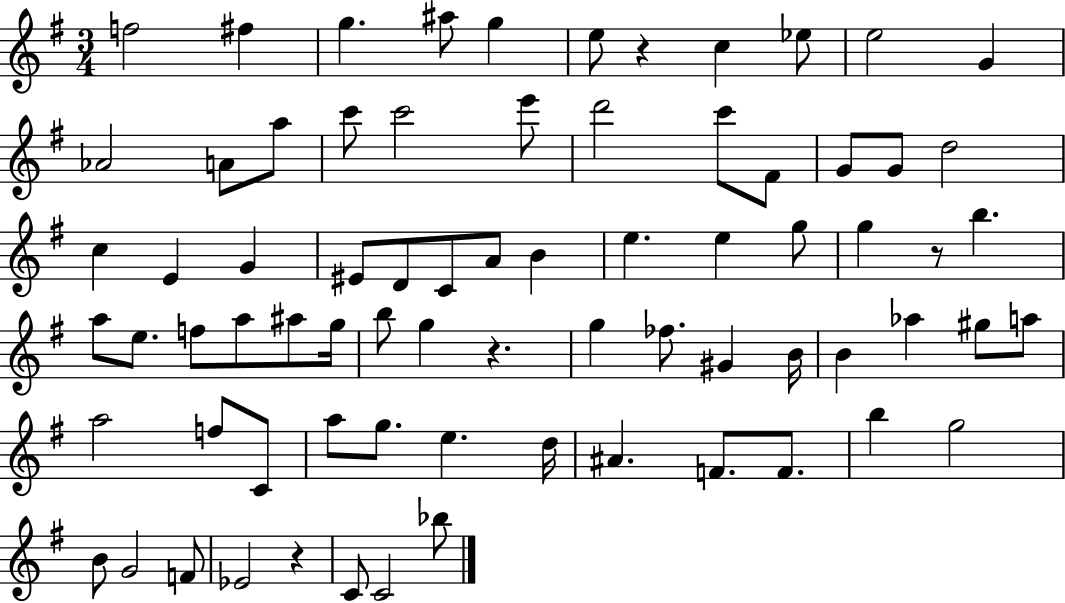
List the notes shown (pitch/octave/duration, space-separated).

F5/h F#5/q G5/q. A#5/e G5/q E5/e R/q C5/q Eb5/e E5/h G4/q Ab4/h A4/e A5/e C6/e C6/h E6/e D6/h C6/e F#4/e G4/e G4/e D5/h C5/q E4/q G4/q E#4/e D4/e C4/e A4/e B4/q E5/q. E5/q G5/e G5/q R/e B5/q. A5/e E5/e. F5/e A5/e A#5/e G5/s B5/e G5/q R/q. G5/q Fb5/e. G#4/q B4/s B4/q Ab5/q G#5/e A5/e A5/h F5/e C4/e A5/e G5/e. E5/q. D5/s A#4/q. F4/e. F4/e. B5/q G5/h B4/e G4/h F4/e Eb4/h R/q C4/e C4/h Bb5/e